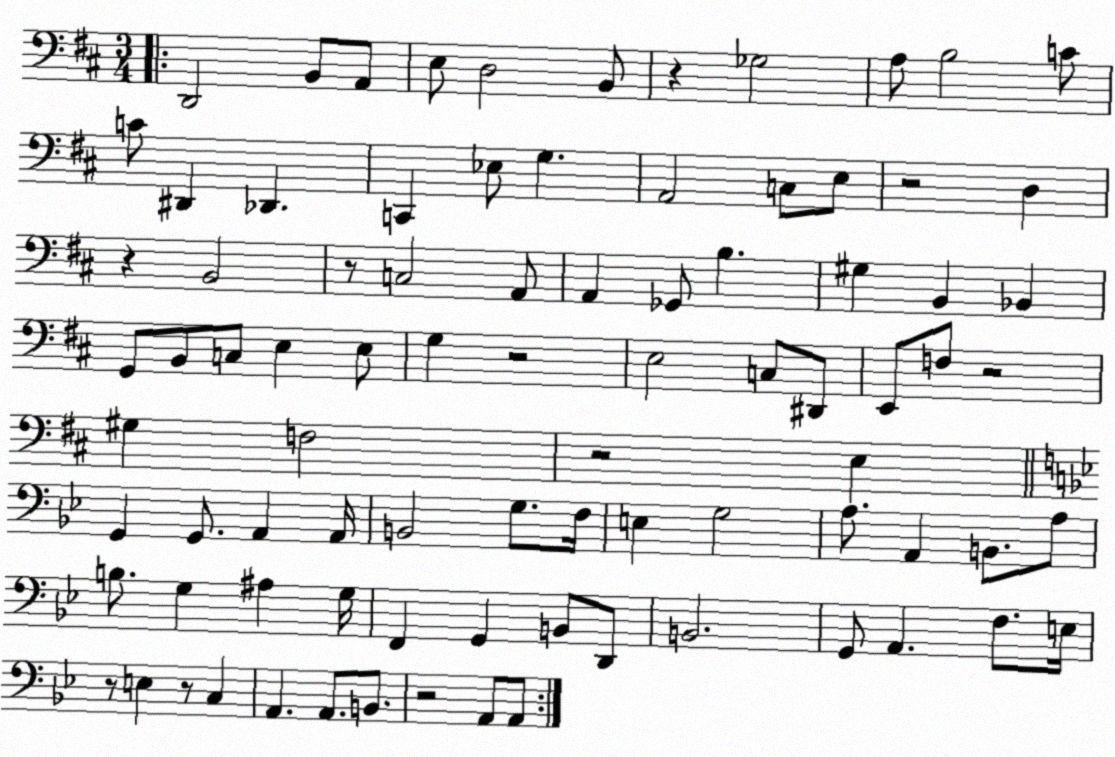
X:1
T:
M:3/4
L:1/8
K:D clef=bass
|: D,,4 B,, A,, | E, D,4 B,, | z2 _G,4 | A, B,4 =C |
=C ^D,,2 _D,,3 | =C,,2 _E, G,3 | A,,4 =C, E, | z4 D,2 |
z2 B,,4 | z =C,4 A,, | A,,2 _G,, B,3 | ^G,2 B,,2 _B,,2 |
G,, B,, =C, E,2 E, | G,2 z4 | E,4 =C, ^D,, | E,, =F, z4 |
^G,2 =F,4 | z4 E,2 ||
K:Bb clef=bass
G,,2 G,,3/2 A,,2 A,,/2 | =B,,4 G,3/2 F,/2 | =E,2 G,4 | A,3/2 A,,2 =B,,3/2 A, |
=B,3/2 G,2 ^A,2 G,/2 | F,,2 G,,2 =B,, D,, | =B,,6 | G,, A,,3 F,3/2 =E,/2 |
z =E,2 z C,2 | A,,3 A,,3/2 =B,,3/2 | z4 A,, A,, :|